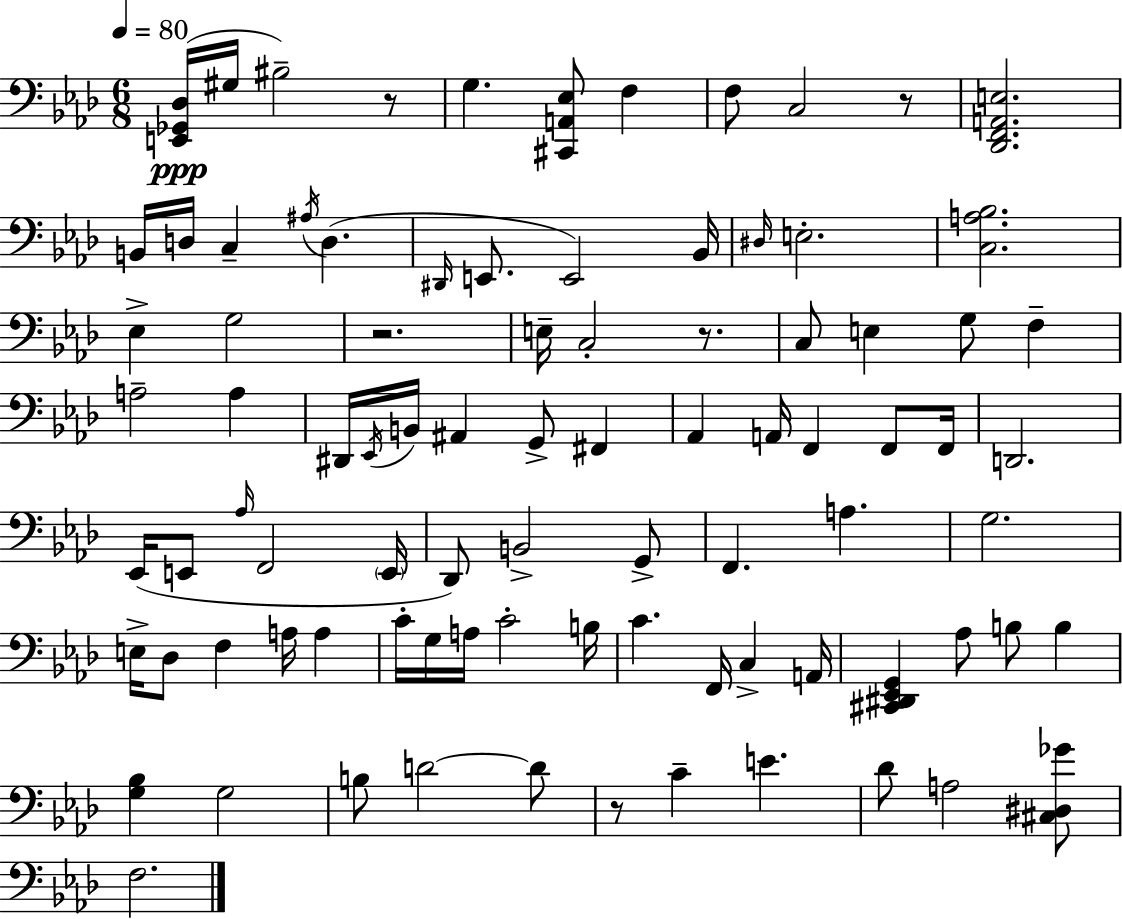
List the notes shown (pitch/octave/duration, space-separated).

[E2,Gb2,Db3]/s G#3/s B#3/h R/e G3/q. [C#2,A2,Eb3]/e F3/q F3/e C3/h R/e [Db2,F2,A2,E3]/h. B2/s D3/s C3/q {A#3/s} D3/q. {D#2/s} E2/e. E2/h Bb2/s {D#3/s} E3/h. [C3,A3,Bb3]/h. Eb3/q G3/h R/h. E3/s C3/h R/e. C3/e E3/q G3/e F3/q A3/h A3/q D#2/s {Eb2/s} B2/s A#2/q G2/e F#2/q Ab2/q A2/s F2/q F2/e F2/s D2/h. Eb2/s E2/e {Ab3/s} F2/h E2/s Db2/e B2/h G2/e F2/q. A3/q. G3/h. E3/s Db3/e F3/q A3/s A3/q C4/s G3/s A3/s C4/h B3/s C4/q. F2/s C3/q A2/s [C#2,D#2,Eb2,G2]/q Ab3/e B3/e B3/q [G3,Bb3]/q G3/h B3/e D4/h D4/e R/e C4/q E4/q. Db4/e A3/h [C#3,D#3,Gb4]/e F3/h.